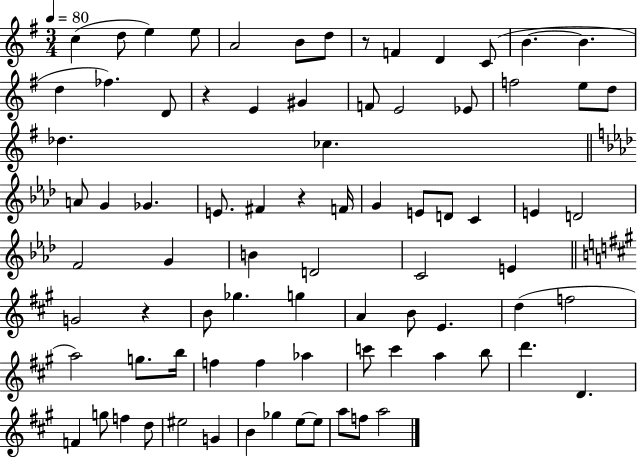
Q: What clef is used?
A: treble